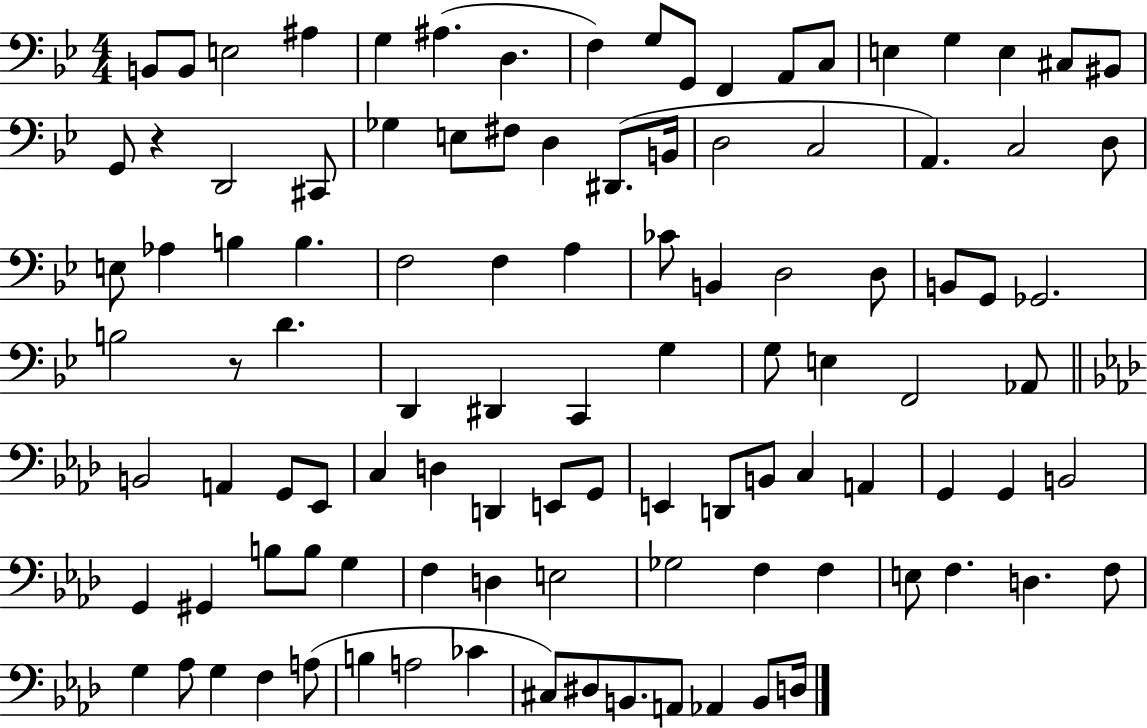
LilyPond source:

{
  \clef bass
  \numericTimeSignature
  \time 4/4
  \key bes \major
  b,8 b,8 e2 ais4 | g4 ais4.( d4. | f4) g8 g,8 f,4 a,8 c8 | e4 g4 e4 cis8 bis,8 | \break g,8 r4 d,2 cis,8 | ges4 e8 fis8 d4 dis,8.( b,16 | d2 c2 | a,4.) c2 d8 | \break e8 aes4 b4 b4. | f2 f4 a4 | ces'8 b,4 d2 d8 | b,8 g,8 ges,2. | \break b2 r8 d'4. | d,4 dis,4 c,4 g4 | g8 e4 f,2 aes,8 | \bar "||" \break \key aes \major b,2 a,4 g,8 ees,8 | c4 d4 d,4 e,8 g,8 | e,4 d,8 b,8 c4 a,4 | g,4 g,4 b,2 | \break g,4 gis,4 b8 b8 g4 | f4 d4 e2 | ges2 f4 f4 | e8 f4. d4. f8 | \break g4 aes8 g4 f4 a8( | b4 a2 ces'4 | cis8) dis8 b,8. a,8 aes,4 b,8 d16 | \bar "|."
}